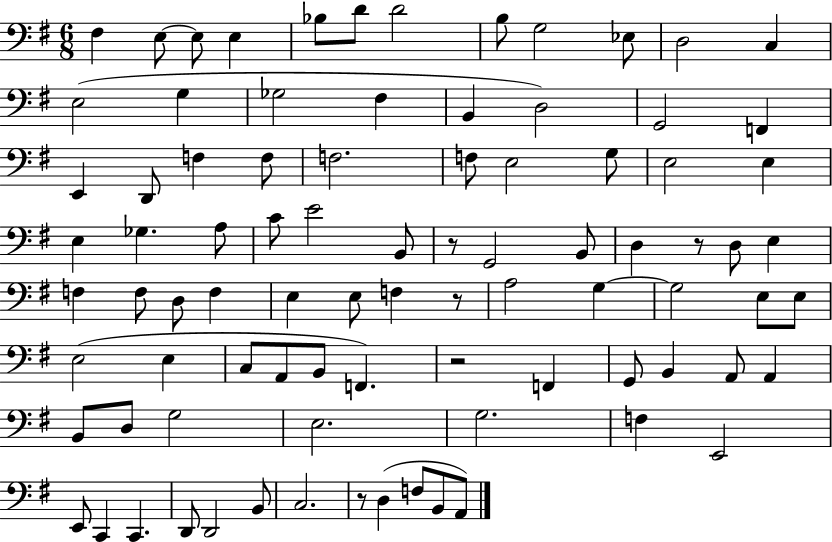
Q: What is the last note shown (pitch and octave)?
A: A2